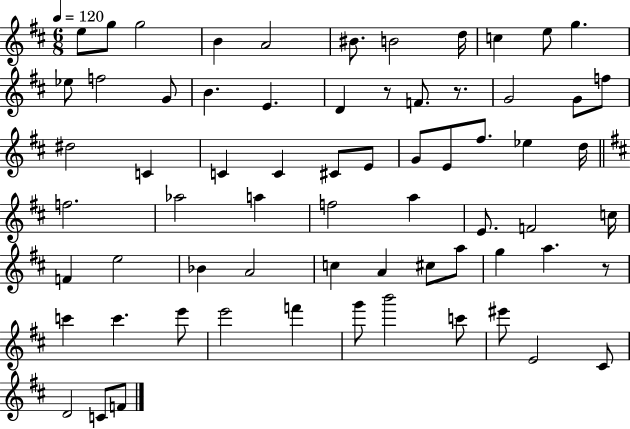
X:1
T:
M:6/8
L:1/8
Q:1/4=120
K:D
e g g4 | B2 A4 | ^B3/2 =B4 d/2 | =c2 e g3 |
_e =f4 G | B3 E3 | D2 z =F3/2 z3/2 | G4 G =f |
^d4 =C2 | =C2 =C2 ^C E | G E f3/2 _e2 d/2 ||
K:Bm
=f6 | _a4 =a2 | =f4 a2 | E3/2 =F4 =c/2 |
=F2 e4 | _B2 A4 | =c2 A2 ^c a | g2 a3 z |
=c'2 =c'3 e' | e'4 =f'2 | g' b'4 =c' | ^e' =E4 C |
D4 =C =F |]